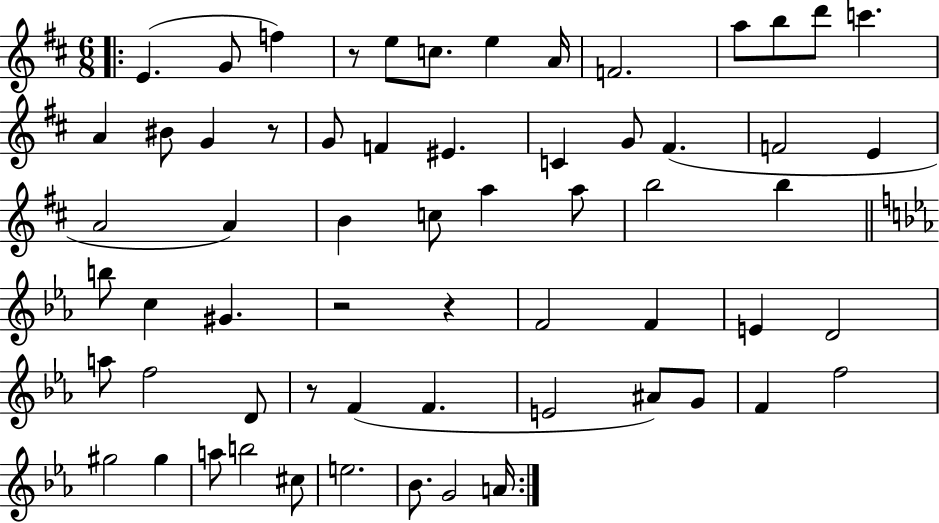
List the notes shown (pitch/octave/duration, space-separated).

E4/q. G4/e F5/q R/e E5/e C5/e. E5/q A4/s F4/h. A5/e B5/e D6/e C6/q. A4/q B#4/e G4/q R/e G4/e F4/q E#4/q. C4/q G4/e F#4/q. F4/h E4/q A4/h A4/q B4/q C5/e A5/q A5/e B5/h B5/q B5/e C5/q G#4/q. R/h R/q F4/h F4/q E4/q D4/h A5/e F5/h D4/e R/e F4/q F4/q. E4/h A#4/e G4/e F4/q F5/h G#5/h G#5/q A5/e B5/h C#5/e E5/h. Bb4/e. G4/h A4/s